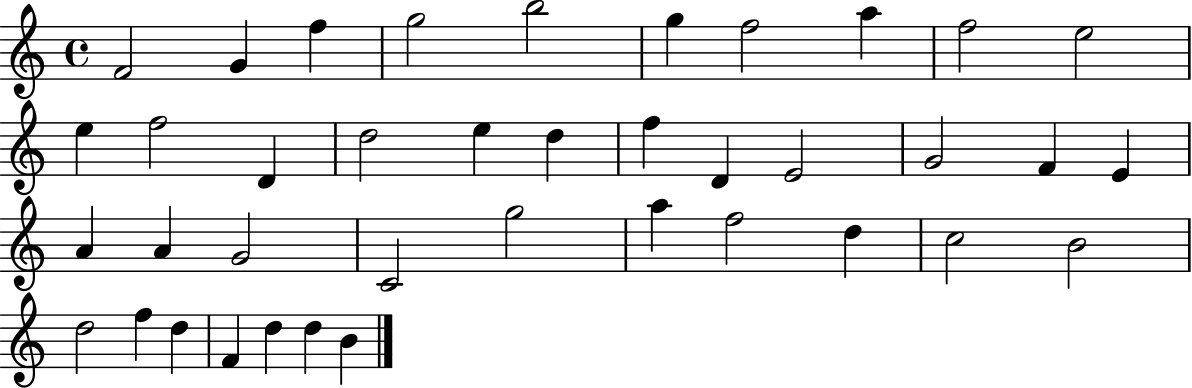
{
  \clef treble
  \time 4/4
  \defaultTimeSignature
  \key c \major
  f'2 g'4 f''4 | g''2 b''2 | g''4 f''2 a''4 | f''2 e''2 | \break e''4 f''2 d'4 | d''2 e''4 d''4 | f''4 d'4 e'2 | g'2 f'4 e'4 | \break a'4 a'4 g'2 | c'2 g''2 | a''4 f''2 d''4 | c''2 b'2 | \break d''2 f''4 d''4 | f'4 d''4 d''4 b'4 | \bar "|."
}